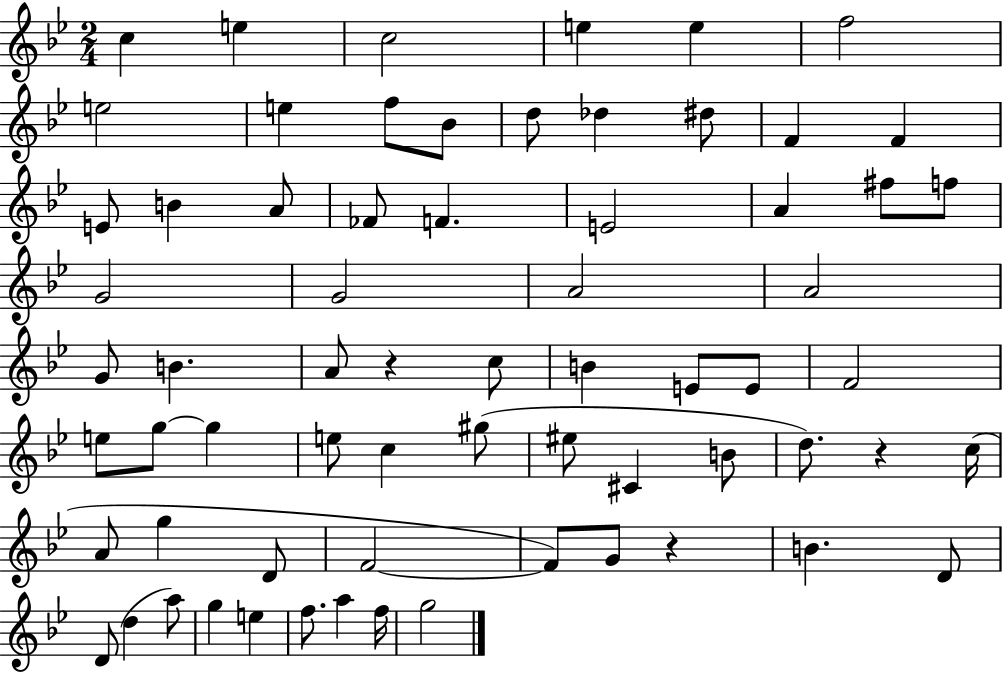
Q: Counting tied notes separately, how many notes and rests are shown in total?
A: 67